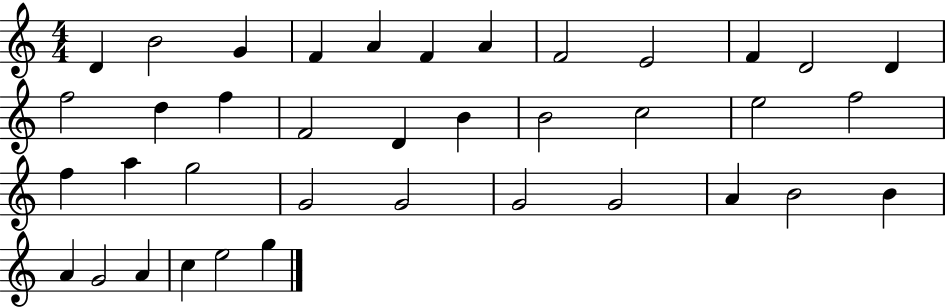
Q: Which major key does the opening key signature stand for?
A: C major